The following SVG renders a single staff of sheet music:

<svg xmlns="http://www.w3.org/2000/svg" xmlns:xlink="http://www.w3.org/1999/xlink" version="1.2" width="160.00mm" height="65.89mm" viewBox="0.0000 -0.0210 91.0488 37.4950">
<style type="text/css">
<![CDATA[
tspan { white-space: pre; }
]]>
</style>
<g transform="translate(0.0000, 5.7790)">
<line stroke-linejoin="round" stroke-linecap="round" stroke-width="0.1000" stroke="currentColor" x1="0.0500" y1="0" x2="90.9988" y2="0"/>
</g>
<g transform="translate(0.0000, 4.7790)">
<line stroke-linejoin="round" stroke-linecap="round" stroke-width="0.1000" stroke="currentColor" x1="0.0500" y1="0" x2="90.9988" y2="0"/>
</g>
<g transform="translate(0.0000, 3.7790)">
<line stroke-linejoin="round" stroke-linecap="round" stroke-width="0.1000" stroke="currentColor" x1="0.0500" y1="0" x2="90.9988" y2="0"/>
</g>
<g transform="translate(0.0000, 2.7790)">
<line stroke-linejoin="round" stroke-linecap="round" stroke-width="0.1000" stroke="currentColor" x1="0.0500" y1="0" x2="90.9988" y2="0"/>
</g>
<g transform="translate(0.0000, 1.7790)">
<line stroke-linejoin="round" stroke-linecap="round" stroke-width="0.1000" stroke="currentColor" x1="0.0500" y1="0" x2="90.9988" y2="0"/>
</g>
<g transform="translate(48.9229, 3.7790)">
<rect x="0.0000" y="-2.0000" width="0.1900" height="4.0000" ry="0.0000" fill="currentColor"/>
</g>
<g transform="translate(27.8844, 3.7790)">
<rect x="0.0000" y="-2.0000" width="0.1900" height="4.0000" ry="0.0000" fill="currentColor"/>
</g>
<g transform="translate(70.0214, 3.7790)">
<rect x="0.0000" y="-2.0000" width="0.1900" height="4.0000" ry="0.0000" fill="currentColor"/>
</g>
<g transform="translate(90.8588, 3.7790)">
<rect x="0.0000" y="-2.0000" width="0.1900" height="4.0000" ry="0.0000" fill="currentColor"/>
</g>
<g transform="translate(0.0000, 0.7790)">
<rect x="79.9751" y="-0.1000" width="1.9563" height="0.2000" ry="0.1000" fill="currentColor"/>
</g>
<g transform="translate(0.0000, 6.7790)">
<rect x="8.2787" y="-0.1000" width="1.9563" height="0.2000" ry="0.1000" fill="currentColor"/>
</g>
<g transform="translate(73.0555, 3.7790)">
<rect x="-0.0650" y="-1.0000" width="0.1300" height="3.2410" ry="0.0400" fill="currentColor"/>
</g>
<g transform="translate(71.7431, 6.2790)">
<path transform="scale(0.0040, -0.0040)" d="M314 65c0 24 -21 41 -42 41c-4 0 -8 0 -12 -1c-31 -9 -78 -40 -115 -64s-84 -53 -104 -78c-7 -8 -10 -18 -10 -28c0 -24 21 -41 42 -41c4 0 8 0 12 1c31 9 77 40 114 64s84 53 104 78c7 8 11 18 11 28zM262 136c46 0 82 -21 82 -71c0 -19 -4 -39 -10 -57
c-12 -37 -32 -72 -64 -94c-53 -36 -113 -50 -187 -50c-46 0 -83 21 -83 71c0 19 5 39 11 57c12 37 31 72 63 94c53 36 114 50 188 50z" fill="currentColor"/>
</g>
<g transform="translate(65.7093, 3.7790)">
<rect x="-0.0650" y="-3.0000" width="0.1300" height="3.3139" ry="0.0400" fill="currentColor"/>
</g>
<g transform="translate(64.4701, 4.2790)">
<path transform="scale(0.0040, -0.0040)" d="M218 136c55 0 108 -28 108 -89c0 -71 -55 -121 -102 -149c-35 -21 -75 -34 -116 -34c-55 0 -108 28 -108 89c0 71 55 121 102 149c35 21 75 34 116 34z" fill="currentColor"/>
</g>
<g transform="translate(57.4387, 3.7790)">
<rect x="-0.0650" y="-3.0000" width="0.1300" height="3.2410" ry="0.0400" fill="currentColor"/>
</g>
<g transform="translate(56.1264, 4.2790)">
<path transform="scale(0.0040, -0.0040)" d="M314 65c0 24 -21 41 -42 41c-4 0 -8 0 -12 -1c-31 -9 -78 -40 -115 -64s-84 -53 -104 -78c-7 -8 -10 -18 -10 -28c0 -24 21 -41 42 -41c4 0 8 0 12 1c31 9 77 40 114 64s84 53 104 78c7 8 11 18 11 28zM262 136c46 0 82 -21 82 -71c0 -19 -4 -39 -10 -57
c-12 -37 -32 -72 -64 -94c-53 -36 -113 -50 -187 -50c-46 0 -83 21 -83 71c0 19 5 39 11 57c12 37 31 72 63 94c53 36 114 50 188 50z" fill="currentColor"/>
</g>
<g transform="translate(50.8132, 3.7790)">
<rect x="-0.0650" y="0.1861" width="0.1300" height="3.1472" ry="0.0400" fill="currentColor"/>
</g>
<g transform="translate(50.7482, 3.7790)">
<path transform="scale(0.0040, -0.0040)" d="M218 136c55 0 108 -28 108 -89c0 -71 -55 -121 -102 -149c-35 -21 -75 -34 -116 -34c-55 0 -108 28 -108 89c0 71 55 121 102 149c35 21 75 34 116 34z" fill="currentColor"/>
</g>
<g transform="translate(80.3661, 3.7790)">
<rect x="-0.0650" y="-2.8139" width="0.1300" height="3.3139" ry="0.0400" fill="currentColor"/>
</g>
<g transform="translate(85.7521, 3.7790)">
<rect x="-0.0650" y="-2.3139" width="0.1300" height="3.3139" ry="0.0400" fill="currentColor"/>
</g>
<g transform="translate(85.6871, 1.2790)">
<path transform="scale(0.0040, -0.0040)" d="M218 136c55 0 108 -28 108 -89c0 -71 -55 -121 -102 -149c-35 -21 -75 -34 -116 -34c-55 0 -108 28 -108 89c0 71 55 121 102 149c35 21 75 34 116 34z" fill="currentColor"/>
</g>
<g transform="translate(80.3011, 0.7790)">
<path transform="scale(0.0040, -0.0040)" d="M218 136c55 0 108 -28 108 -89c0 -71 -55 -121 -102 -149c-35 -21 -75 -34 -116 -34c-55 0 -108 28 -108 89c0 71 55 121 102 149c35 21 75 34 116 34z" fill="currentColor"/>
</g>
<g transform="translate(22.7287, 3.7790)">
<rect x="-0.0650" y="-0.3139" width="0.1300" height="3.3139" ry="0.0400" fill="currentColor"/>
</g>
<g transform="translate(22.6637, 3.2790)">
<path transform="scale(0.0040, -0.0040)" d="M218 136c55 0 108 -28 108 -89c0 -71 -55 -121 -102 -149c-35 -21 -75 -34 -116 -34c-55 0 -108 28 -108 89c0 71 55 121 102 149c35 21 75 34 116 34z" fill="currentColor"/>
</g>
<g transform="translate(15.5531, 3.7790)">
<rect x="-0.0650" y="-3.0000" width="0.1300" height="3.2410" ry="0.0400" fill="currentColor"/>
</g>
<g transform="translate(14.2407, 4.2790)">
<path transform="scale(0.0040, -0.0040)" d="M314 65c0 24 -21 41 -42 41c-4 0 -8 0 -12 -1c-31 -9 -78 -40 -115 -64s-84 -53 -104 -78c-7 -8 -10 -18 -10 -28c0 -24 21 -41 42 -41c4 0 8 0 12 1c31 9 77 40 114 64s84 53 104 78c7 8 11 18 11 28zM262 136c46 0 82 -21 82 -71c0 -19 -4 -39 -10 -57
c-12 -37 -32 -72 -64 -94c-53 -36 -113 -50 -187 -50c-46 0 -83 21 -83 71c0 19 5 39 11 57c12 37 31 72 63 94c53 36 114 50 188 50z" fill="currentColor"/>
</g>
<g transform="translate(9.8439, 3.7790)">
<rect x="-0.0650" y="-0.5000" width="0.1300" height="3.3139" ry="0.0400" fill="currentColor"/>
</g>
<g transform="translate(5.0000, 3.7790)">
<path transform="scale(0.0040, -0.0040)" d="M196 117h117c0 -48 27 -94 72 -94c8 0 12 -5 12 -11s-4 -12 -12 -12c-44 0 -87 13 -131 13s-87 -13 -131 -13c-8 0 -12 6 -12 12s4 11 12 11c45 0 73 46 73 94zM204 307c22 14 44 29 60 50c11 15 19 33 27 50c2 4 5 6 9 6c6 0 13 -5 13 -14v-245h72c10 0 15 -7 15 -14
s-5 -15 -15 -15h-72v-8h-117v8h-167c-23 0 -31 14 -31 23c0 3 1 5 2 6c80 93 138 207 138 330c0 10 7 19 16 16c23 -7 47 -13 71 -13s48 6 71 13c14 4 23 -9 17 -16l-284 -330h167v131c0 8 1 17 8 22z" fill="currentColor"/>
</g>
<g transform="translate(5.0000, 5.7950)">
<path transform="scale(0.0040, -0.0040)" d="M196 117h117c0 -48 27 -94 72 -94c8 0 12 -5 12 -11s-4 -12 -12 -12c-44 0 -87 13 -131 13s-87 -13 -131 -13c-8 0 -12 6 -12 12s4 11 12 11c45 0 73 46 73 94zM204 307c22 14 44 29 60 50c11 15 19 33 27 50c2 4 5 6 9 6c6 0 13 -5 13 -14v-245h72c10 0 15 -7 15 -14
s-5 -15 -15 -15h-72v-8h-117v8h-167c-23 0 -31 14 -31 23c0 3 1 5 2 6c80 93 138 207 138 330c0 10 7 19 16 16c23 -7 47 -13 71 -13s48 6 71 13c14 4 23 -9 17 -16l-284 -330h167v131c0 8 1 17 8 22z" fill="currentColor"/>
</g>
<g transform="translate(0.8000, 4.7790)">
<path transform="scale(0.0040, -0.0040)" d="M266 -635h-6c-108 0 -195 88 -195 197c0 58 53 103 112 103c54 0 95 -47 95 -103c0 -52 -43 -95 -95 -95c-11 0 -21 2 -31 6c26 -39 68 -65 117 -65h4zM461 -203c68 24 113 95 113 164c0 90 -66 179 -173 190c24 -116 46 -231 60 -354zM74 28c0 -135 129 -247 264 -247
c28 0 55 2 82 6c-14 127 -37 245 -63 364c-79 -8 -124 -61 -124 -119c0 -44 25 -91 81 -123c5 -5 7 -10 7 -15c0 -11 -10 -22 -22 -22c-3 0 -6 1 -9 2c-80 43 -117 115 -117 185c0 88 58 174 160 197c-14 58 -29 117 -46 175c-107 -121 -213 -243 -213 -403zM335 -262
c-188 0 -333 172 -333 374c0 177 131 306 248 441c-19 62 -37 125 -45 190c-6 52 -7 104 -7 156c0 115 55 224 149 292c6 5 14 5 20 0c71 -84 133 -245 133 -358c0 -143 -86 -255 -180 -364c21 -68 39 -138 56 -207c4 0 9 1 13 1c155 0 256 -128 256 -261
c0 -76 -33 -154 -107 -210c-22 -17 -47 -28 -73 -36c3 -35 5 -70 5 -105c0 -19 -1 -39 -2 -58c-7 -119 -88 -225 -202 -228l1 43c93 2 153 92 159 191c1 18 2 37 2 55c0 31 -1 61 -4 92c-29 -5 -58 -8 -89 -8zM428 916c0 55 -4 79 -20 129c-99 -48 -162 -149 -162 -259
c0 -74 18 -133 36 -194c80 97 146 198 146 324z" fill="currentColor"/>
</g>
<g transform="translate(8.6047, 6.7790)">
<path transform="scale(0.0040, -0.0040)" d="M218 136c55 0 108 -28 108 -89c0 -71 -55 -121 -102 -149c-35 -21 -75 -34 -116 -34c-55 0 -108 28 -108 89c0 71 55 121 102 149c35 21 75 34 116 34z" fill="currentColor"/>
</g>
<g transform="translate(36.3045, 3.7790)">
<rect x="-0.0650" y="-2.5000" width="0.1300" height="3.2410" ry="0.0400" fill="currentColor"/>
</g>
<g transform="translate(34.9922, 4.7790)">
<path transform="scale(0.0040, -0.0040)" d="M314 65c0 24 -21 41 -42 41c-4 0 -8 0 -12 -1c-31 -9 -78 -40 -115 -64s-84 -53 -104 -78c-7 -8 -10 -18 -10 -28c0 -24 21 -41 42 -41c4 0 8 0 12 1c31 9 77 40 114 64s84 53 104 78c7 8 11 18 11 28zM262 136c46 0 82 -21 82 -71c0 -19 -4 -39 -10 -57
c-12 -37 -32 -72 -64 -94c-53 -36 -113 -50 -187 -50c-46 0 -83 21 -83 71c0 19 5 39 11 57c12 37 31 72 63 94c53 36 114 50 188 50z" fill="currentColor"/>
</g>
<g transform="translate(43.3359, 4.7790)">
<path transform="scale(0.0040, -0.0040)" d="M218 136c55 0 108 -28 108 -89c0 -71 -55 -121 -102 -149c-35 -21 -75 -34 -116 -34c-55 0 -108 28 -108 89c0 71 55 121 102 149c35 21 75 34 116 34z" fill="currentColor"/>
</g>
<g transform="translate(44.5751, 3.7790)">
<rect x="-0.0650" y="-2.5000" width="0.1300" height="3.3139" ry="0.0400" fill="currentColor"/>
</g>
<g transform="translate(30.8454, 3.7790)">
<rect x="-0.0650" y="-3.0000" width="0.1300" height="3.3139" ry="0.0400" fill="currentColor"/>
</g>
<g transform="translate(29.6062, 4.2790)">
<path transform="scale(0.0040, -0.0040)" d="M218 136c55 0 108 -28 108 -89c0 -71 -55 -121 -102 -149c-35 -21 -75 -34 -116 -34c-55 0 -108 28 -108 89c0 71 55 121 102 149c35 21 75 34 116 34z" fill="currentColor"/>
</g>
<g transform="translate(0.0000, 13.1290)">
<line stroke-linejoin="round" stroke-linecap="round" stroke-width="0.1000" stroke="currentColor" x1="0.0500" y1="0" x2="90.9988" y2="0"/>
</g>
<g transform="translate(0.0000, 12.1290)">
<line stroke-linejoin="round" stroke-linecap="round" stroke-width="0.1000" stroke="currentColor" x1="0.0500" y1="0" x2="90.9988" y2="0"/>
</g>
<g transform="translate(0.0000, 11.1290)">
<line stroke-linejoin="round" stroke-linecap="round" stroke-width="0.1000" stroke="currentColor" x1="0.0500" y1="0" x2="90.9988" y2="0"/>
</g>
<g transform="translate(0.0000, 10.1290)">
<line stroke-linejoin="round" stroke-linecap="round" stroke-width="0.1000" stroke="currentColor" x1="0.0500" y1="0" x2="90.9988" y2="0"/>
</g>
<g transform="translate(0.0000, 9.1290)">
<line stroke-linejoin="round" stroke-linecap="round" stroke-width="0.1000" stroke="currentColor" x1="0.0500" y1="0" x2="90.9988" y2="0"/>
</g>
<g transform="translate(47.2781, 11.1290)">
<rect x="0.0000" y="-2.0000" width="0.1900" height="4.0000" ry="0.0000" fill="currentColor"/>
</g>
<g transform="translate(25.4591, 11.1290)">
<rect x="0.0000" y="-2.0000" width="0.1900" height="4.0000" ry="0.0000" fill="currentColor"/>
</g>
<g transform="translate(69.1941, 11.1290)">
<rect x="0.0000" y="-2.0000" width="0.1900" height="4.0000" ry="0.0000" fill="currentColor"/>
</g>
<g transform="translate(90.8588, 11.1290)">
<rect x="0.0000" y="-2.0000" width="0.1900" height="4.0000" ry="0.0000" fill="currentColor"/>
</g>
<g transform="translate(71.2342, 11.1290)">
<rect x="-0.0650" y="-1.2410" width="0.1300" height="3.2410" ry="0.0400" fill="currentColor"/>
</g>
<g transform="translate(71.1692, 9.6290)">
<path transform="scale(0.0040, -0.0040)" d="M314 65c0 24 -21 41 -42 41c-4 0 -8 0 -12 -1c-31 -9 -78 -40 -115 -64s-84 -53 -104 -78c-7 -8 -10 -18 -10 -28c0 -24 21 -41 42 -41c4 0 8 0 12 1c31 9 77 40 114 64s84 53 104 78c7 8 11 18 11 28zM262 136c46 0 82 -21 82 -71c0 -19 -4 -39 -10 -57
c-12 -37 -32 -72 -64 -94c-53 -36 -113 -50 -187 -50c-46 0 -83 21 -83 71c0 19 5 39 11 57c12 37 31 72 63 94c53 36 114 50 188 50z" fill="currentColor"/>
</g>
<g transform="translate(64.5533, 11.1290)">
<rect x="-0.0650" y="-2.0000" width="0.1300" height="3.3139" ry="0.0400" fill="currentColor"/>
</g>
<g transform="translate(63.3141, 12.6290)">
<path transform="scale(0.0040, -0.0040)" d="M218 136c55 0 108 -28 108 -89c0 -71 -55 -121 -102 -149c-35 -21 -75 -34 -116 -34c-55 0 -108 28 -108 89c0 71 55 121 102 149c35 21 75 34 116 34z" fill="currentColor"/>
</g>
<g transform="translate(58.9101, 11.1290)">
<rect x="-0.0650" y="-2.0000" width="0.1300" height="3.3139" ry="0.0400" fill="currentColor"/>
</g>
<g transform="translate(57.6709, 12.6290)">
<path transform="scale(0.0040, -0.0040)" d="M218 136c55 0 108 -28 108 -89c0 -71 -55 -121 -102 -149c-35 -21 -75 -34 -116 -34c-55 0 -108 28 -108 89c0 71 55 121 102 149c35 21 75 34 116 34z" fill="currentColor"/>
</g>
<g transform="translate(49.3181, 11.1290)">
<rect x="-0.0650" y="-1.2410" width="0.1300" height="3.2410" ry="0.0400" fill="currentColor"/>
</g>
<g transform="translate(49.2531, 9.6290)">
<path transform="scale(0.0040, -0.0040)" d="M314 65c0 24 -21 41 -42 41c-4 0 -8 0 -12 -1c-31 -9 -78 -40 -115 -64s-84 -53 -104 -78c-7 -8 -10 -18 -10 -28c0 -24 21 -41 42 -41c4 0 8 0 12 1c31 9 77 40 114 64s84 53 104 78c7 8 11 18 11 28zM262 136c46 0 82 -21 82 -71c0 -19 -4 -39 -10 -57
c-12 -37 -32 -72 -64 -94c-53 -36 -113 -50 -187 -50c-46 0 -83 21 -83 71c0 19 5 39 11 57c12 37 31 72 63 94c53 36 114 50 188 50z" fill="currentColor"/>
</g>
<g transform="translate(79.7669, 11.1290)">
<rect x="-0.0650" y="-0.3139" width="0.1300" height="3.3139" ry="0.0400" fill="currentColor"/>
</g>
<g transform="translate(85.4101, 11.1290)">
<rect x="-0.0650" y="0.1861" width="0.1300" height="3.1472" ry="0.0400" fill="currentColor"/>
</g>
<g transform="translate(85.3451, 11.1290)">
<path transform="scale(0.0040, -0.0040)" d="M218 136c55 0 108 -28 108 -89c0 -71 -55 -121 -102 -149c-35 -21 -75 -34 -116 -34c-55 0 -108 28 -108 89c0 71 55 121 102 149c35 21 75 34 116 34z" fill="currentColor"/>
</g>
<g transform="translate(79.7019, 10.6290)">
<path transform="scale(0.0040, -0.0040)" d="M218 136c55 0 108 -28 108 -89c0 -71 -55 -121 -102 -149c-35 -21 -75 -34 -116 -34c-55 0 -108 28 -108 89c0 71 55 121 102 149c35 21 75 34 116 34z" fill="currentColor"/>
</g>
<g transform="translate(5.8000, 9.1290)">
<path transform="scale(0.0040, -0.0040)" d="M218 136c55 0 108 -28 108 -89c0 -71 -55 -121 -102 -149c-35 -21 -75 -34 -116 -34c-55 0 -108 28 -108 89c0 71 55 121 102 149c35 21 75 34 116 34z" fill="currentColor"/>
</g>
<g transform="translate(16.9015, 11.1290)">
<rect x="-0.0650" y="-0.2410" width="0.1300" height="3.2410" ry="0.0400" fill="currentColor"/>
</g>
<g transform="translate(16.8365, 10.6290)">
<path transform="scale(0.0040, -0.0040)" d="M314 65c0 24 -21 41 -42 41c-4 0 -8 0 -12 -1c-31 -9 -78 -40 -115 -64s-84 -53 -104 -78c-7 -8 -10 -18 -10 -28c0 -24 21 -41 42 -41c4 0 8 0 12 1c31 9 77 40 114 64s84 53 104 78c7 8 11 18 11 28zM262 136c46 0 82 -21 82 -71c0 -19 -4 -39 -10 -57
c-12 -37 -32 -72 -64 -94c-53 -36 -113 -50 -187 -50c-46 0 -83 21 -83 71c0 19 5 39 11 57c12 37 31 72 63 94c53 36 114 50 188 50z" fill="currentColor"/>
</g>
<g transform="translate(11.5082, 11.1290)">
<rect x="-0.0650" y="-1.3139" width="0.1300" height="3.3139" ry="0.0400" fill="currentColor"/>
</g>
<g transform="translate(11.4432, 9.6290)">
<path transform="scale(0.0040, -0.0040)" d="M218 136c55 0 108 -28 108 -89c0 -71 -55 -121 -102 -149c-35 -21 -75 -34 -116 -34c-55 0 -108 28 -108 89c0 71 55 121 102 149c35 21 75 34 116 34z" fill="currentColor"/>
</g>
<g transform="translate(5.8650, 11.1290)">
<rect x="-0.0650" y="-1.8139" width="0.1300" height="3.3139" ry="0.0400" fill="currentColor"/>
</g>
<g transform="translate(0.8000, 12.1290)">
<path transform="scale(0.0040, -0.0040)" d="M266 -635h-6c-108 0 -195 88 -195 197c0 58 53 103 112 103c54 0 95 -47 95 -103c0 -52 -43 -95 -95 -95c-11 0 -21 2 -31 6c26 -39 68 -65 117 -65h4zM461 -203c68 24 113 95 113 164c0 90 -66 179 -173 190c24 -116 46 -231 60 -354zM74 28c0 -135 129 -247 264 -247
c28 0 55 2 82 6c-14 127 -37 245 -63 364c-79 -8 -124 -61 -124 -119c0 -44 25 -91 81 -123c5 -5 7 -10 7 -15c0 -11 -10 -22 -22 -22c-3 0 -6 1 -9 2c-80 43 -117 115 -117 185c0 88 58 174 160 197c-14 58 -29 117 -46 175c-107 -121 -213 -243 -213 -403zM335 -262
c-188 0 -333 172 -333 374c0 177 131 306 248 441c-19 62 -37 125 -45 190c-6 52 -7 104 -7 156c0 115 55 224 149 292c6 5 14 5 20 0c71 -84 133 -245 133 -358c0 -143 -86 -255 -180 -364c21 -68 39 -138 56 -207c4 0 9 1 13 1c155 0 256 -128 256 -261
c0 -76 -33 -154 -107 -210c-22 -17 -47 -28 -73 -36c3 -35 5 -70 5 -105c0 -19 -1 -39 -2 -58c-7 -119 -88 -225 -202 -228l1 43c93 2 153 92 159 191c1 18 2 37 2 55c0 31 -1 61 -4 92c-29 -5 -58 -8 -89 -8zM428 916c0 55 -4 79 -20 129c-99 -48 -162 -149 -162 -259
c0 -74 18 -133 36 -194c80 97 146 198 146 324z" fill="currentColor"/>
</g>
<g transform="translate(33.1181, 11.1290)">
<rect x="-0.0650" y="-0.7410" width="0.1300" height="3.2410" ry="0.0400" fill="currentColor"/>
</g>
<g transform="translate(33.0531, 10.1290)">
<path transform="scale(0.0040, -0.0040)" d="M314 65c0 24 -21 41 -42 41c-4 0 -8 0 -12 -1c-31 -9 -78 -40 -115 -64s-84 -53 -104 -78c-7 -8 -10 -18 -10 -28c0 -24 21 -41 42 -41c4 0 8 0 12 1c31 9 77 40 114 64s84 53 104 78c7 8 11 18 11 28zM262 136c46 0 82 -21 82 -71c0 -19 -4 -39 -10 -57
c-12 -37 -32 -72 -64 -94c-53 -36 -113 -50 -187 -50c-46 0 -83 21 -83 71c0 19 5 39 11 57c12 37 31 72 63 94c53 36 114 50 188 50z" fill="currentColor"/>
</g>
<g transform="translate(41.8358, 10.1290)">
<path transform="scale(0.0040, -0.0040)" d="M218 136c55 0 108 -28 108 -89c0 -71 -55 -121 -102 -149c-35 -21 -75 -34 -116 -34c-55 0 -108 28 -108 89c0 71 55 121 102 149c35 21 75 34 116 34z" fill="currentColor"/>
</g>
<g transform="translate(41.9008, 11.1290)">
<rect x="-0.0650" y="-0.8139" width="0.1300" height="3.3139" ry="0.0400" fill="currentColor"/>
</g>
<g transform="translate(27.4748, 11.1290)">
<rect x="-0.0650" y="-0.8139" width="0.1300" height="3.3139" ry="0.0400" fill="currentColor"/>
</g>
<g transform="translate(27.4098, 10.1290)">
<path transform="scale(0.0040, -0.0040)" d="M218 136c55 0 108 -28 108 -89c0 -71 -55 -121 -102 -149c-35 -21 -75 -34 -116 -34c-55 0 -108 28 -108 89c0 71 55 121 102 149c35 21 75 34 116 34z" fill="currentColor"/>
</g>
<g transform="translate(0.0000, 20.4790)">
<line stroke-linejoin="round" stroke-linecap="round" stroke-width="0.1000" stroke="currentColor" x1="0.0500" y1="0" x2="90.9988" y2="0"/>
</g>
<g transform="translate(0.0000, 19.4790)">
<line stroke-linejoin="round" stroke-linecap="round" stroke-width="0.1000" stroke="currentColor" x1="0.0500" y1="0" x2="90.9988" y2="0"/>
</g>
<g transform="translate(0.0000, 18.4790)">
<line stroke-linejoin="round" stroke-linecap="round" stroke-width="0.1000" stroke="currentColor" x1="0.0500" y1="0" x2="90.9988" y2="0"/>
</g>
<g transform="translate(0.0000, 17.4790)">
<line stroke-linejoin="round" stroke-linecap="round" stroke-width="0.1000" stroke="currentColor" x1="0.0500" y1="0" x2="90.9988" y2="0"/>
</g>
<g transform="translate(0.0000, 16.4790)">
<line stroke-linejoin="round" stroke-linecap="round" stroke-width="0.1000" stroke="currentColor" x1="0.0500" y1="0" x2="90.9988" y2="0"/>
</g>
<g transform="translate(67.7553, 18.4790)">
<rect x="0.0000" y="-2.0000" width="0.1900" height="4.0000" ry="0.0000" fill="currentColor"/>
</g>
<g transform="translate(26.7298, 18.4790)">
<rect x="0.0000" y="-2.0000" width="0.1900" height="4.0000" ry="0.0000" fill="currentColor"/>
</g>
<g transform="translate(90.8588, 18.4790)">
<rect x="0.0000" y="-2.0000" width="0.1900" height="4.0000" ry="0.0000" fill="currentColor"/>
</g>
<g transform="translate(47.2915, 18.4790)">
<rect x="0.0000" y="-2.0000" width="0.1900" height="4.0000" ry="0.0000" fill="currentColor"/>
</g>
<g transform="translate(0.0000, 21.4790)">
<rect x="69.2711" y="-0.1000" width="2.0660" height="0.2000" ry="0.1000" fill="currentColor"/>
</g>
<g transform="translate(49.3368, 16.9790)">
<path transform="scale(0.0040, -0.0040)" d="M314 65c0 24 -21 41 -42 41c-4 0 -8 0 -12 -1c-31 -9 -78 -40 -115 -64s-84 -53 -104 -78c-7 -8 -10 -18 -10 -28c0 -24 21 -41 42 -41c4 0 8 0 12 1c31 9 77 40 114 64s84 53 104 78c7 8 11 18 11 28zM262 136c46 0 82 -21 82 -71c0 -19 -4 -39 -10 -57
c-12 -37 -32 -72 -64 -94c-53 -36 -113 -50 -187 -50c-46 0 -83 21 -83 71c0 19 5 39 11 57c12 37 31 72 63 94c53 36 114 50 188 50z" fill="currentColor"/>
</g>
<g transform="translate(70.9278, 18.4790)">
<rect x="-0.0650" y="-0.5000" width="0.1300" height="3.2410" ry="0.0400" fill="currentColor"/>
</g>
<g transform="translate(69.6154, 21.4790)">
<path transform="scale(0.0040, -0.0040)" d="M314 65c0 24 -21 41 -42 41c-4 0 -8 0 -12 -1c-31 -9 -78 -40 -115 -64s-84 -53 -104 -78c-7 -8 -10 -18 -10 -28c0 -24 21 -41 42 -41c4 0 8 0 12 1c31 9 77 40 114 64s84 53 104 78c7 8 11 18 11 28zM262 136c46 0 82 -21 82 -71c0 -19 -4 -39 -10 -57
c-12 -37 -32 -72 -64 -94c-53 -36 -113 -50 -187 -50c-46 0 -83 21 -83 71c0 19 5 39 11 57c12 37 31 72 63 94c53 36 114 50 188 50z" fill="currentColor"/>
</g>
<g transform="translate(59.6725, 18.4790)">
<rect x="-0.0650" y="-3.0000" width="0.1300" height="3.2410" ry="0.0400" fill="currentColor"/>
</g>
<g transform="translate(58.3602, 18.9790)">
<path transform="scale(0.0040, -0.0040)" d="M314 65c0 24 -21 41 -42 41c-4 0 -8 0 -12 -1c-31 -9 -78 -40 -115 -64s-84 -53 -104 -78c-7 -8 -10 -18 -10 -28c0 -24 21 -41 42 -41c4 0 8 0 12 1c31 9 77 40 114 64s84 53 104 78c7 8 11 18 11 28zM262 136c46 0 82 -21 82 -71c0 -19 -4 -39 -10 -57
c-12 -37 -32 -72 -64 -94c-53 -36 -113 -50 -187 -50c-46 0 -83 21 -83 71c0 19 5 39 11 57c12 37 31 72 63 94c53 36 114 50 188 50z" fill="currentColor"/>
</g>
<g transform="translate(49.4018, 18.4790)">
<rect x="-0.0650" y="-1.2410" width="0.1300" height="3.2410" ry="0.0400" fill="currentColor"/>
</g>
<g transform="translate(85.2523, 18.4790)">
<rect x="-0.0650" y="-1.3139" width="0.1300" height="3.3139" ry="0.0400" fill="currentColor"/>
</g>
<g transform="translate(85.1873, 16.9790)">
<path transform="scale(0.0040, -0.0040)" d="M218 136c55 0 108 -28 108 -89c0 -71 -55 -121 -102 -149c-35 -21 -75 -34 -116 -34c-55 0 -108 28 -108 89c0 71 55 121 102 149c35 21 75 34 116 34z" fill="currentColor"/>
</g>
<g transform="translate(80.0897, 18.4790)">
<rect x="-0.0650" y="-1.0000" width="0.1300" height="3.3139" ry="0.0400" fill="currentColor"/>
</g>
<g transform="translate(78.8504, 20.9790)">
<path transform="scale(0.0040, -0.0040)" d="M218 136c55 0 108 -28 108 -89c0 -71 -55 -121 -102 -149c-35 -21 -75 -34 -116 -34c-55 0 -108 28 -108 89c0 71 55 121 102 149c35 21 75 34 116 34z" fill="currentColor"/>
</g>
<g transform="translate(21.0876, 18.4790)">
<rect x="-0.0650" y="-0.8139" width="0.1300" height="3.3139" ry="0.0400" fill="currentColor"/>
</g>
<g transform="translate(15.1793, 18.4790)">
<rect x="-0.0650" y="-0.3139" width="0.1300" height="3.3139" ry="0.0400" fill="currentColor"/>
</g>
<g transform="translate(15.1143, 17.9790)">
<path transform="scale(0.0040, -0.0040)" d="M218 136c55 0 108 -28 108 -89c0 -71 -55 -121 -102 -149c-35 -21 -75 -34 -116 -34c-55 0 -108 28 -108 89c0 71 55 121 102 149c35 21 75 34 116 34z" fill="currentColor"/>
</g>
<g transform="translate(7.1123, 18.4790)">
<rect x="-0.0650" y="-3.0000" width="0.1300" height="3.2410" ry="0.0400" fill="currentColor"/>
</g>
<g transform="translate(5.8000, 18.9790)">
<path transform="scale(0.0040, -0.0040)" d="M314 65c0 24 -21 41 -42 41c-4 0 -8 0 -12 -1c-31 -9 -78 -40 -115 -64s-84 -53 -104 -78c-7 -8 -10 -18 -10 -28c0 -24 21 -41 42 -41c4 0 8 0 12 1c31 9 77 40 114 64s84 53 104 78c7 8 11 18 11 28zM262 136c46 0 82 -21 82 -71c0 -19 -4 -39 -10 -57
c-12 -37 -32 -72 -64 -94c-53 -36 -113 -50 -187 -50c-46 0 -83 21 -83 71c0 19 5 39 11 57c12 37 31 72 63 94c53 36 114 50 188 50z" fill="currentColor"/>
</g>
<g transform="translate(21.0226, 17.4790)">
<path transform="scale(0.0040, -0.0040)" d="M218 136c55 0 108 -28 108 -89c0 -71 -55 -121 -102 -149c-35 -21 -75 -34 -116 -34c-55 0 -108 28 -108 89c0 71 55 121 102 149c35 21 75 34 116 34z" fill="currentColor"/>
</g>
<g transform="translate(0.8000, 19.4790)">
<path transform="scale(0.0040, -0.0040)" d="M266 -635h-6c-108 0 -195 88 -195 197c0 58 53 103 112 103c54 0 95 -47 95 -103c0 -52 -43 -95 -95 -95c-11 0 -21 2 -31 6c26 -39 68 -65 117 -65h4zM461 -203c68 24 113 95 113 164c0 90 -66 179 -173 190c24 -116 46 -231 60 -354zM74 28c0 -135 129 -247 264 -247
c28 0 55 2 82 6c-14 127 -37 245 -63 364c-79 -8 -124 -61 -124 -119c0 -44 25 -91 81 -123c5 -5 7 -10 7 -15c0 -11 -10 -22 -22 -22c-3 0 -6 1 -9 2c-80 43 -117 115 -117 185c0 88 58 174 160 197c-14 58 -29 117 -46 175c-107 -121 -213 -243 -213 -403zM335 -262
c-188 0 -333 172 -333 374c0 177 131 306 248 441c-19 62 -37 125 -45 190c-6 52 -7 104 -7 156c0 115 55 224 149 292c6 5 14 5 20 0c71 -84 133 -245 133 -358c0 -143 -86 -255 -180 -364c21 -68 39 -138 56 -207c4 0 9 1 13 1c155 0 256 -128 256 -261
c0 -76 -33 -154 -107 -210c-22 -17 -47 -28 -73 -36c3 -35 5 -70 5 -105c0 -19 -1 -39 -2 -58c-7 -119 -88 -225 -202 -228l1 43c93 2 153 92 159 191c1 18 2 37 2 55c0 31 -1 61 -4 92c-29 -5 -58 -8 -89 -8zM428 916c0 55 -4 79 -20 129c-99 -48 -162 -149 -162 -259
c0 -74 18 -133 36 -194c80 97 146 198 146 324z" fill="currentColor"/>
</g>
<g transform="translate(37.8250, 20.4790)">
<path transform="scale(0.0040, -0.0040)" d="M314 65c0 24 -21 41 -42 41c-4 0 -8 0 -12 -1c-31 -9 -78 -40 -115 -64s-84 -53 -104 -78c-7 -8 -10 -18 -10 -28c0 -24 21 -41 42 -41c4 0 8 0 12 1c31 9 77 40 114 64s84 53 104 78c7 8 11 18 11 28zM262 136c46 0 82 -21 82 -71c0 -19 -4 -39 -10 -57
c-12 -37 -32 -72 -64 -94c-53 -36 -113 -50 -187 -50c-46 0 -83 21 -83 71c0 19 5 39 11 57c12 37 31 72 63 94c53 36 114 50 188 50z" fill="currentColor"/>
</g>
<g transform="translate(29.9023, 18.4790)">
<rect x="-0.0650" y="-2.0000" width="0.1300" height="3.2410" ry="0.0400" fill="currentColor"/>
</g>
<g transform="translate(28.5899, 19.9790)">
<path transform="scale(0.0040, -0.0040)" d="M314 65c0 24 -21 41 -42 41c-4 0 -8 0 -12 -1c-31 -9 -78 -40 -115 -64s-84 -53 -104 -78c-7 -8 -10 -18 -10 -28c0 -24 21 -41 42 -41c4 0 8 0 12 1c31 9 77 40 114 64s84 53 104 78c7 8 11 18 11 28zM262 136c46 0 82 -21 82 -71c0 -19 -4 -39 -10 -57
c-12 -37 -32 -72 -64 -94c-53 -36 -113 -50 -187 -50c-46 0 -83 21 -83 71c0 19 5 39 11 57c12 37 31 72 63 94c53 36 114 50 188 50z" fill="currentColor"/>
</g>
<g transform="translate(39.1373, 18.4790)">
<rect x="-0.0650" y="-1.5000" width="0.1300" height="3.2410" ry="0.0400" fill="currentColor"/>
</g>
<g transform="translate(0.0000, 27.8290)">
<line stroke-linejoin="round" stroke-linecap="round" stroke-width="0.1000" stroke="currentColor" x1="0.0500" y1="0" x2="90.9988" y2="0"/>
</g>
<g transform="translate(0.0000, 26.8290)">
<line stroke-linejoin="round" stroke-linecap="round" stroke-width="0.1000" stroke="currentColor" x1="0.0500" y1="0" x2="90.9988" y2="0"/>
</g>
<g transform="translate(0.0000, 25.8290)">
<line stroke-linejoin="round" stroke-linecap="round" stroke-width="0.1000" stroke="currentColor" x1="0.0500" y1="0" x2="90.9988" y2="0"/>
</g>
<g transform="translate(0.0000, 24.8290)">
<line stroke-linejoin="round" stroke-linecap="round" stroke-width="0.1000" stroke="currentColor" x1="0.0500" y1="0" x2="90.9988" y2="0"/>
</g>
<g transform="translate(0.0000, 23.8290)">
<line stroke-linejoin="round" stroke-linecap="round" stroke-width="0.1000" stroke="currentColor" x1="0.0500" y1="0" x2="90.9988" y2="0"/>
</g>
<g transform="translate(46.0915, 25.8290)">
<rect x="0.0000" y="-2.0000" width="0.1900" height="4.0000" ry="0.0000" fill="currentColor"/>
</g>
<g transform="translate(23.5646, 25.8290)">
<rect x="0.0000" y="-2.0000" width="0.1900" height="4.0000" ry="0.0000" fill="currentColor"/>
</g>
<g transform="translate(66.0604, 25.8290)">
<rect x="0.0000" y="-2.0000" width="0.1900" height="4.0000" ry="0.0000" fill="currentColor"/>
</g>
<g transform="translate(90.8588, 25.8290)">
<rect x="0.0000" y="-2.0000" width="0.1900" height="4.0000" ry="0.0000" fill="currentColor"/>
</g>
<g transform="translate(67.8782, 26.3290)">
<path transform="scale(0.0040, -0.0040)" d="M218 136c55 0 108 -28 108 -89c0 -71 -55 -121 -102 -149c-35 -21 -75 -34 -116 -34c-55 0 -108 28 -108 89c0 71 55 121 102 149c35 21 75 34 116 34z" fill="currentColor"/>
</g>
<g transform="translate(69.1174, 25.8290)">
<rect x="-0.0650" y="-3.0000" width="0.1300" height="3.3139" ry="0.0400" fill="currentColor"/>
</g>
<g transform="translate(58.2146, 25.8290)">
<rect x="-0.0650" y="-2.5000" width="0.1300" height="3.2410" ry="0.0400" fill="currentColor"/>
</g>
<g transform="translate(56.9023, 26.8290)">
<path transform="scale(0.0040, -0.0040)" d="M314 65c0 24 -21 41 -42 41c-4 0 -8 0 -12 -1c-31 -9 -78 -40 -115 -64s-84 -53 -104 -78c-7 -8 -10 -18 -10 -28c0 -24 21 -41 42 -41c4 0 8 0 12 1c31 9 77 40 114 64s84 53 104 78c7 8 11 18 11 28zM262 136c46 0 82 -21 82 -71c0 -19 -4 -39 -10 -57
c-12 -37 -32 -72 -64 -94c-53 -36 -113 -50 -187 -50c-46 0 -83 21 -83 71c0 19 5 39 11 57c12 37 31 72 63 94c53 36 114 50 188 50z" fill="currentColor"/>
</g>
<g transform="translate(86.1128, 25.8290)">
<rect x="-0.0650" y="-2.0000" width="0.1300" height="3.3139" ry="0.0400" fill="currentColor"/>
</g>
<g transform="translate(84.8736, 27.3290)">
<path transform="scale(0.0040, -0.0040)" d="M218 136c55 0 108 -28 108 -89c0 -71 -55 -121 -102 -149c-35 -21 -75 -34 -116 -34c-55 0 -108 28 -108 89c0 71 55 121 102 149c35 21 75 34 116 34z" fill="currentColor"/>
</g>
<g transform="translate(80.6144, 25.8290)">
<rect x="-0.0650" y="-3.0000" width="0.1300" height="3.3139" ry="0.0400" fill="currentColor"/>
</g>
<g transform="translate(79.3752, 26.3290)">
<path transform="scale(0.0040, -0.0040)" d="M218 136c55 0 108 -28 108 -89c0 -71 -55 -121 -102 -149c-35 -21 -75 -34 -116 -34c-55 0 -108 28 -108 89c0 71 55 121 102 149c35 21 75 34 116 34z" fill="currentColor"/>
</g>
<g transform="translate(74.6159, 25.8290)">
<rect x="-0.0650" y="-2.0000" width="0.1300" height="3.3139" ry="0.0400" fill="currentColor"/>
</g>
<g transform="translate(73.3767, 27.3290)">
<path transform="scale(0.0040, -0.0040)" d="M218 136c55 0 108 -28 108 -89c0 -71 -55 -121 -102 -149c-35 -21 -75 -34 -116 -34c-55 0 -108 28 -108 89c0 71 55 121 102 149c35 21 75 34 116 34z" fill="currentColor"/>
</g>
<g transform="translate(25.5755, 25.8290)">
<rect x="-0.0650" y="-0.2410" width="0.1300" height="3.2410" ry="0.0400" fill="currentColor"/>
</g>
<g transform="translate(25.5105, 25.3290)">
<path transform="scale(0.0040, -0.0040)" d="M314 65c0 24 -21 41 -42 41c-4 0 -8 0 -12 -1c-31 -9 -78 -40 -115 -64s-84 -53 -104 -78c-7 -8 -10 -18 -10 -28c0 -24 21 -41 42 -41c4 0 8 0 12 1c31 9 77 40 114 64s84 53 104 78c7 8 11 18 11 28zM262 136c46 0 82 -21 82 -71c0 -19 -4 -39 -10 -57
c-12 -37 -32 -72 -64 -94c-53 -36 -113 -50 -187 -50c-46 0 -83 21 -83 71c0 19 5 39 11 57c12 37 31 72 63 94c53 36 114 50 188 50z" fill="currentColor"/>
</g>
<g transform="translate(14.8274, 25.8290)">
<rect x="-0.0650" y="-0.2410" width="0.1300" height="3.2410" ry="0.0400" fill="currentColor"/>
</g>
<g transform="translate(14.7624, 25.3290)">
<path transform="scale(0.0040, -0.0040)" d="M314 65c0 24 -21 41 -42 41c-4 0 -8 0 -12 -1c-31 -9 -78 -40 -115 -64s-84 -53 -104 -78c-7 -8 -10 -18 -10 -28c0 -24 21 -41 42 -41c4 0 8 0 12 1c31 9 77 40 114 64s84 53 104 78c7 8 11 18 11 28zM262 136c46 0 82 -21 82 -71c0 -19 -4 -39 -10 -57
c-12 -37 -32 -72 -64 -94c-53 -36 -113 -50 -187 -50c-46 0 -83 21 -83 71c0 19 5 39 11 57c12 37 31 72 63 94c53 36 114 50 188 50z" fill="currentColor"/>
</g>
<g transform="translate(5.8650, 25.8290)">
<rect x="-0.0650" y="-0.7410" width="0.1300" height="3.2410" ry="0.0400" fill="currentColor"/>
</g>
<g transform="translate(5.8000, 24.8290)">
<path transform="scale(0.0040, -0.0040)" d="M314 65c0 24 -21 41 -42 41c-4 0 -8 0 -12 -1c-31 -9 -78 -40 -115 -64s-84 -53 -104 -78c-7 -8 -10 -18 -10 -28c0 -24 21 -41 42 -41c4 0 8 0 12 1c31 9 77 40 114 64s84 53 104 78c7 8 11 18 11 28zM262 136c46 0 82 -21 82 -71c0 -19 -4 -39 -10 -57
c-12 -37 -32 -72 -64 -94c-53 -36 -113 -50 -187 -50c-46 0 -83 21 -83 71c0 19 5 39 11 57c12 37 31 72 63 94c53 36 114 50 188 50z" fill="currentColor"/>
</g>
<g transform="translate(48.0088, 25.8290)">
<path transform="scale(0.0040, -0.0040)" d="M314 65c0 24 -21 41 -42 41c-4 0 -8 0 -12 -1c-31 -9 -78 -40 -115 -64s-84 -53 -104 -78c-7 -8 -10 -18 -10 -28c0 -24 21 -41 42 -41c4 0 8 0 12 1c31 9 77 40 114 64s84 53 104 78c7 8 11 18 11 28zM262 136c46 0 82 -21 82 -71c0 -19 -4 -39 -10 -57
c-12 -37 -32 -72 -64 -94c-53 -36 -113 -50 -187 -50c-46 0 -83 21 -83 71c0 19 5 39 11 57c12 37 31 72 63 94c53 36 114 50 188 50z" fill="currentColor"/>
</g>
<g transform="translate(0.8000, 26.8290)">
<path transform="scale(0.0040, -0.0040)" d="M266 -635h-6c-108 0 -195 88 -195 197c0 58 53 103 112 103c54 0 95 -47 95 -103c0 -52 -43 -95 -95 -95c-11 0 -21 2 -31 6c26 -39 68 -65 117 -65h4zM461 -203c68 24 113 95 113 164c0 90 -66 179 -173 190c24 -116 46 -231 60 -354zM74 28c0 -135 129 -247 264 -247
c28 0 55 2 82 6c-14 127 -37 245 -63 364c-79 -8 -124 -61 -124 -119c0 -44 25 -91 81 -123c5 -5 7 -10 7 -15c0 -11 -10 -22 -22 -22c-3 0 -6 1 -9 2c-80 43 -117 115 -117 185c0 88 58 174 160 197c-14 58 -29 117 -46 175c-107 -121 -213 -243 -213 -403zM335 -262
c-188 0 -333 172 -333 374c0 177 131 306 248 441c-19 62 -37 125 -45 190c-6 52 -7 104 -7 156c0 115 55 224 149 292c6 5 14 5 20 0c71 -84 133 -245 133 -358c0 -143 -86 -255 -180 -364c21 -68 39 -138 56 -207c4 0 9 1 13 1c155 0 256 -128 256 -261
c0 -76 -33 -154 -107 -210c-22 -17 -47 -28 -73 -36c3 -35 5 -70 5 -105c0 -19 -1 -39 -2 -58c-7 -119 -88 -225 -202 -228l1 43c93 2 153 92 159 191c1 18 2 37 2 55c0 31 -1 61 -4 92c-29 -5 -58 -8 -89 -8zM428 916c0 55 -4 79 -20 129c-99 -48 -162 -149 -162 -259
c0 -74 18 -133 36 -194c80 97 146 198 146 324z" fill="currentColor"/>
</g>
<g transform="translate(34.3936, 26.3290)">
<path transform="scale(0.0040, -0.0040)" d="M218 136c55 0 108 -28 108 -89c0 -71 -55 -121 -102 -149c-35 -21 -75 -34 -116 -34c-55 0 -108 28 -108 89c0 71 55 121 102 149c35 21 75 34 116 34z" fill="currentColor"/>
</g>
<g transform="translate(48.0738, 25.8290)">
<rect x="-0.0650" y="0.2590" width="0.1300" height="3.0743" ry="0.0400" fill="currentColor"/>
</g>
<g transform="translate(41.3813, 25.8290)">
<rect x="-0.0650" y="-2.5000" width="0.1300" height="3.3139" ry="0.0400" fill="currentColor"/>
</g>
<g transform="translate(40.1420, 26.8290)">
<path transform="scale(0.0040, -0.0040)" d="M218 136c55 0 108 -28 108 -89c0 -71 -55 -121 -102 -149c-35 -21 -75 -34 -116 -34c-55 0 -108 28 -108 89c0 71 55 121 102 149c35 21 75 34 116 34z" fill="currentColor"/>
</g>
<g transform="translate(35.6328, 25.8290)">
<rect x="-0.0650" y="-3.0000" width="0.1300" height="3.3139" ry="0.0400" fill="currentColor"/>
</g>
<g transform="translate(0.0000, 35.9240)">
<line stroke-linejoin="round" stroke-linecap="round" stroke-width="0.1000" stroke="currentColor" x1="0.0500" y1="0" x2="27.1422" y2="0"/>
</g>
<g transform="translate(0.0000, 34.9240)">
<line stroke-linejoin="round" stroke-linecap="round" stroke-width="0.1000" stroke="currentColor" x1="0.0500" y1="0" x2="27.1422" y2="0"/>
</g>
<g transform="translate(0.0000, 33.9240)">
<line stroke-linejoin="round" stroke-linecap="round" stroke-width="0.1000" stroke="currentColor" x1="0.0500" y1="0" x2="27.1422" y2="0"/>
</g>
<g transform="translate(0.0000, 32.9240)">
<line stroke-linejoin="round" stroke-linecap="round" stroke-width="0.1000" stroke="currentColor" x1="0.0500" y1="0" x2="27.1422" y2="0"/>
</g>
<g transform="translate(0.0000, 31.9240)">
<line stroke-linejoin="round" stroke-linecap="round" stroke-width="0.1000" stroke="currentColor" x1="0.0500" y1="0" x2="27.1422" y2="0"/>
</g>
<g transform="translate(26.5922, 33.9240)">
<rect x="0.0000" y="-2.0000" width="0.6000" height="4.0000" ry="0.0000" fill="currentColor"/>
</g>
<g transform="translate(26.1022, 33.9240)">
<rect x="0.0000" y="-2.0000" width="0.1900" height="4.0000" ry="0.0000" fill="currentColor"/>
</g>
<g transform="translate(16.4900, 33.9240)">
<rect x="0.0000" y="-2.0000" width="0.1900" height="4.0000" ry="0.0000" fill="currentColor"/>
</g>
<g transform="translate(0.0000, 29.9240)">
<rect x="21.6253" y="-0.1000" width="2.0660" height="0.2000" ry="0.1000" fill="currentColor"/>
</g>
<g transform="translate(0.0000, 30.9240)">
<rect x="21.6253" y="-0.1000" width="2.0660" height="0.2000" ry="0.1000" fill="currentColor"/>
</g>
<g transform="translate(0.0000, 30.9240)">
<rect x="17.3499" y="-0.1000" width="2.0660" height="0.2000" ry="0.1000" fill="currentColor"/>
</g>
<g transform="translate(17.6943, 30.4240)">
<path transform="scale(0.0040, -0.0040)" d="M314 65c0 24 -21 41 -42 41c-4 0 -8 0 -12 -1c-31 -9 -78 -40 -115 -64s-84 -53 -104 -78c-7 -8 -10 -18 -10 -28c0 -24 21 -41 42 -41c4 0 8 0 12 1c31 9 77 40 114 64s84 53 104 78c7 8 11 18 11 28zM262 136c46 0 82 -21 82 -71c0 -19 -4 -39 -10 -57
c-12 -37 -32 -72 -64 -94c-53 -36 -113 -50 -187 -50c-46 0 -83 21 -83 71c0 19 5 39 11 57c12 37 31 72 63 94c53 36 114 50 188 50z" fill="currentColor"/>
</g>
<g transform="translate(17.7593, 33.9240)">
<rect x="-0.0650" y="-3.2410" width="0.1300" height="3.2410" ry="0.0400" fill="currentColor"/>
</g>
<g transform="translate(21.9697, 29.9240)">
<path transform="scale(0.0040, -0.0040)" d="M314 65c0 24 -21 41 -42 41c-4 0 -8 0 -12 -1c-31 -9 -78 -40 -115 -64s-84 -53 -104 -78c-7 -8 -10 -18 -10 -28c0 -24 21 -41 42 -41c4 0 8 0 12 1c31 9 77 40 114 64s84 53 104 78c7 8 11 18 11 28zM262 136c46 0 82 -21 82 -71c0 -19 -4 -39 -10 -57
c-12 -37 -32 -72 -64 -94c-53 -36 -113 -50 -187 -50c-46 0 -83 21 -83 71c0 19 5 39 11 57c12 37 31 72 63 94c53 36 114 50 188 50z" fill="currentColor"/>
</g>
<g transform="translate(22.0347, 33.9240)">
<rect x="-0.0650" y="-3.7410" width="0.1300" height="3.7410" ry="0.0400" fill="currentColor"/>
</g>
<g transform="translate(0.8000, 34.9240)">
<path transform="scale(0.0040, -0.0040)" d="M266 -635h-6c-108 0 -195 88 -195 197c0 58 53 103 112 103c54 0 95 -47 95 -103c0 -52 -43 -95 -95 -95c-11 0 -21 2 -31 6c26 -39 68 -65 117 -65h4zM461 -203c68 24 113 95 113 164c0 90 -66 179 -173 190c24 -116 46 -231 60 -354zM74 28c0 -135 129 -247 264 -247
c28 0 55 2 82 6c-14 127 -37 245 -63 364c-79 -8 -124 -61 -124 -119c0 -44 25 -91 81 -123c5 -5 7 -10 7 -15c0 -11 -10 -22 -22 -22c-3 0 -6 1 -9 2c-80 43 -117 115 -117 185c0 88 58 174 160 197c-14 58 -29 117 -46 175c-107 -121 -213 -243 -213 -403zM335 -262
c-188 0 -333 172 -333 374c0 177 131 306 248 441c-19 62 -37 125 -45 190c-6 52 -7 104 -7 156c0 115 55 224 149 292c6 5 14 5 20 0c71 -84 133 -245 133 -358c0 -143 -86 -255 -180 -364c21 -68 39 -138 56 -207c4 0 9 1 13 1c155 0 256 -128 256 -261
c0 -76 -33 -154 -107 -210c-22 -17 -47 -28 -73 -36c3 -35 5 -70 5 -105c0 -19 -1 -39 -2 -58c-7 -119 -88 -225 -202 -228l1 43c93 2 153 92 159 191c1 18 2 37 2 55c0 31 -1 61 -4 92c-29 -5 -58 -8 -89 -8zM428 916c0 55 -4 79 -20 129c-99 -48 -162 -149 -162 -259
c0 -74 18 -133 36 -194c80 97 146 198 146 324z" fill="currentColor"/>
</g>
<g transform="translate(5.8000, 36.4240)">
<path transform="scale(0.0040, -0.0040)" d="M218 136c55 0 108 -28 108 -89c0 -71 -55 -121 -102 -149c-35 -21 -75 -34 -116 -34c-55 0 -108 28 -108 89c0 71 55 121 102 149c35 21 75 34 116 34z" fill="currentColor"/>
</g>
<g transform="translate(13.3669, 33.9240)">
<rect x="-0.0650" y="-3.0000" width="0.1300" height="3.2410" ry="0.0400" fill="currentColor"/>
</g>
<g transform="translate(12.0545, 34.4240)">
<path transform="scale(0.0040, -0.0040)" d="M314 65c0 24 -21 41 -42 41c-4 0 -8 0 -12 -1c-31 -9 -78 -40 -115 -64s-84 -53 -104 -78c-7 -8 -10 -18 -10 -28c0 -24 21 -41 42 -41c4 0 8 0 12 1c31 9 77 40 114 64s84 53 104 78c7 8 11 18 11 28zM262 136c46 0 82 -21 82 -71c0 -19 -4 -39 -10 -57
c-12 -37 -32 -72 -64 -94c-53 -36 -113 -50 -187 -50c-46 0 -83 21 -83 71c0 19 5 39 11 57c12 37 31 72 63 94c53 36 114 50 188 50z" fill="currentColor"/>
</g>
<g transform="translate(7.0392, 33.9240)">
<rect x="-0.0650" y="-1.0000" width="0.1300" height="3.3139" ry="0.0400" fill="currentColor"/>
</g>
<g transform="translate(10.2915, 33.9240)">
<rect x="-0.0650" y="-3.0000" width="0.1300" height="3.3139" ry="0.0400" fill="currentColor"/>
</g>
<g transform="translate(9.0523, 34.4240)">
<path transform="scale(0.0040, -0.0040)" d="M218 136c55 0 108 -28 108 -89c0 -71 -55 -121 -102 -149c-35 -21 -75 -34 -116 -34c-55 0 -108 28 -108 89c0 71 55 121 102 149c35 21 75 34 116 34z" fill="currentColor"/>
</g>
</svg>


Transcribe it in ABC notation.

X:1
T:
M:4/4
L:1/8
K:C
C2 A4 c2 | A2 G4 G2 | B2 A4 A2 | D4 a2 g2 |
f2 e2 c4 | d2 d4 d2 | e4 F2 F2 | e4 c2 B2 |
A4 c2 d2 | F4 E4 | e4 A4 | C4 D2 e2 |
d4 c4 | c4 A2 G2 | B4 G4 | A2 F2 A2 F2 |
D2 A2 A4 | b4 c'4 |]